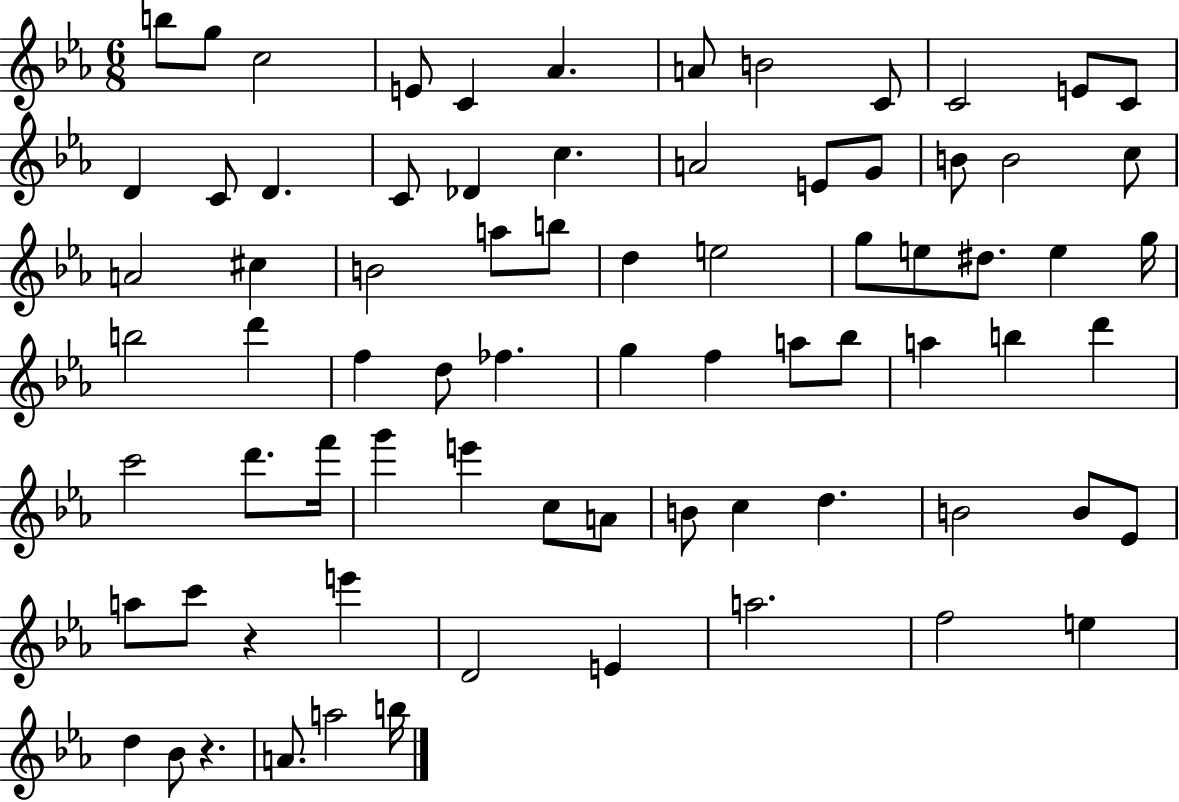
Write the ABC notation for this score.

X:1
T:
M:6/8
L:1/8
K:Eb
=b g c4 | =E C2 A3 | =A =B4 C | C4 =E C |
D2 C D3 | C _D2 c3 | =A4 =E G | =B =B4 c |
=A4 ^c2 | =B4 =a =b | d2 =e4 | g =e ^d3/2 =e2 g/2 |
=b4 d'2 | f2 d _f3 | g2 f2 =a b | =a2 =b2 d'2 |
c'4 d'3/2 f'/2 | g'2 =e'2 c =A | =B c2 d3 | =B4 =B E |
=a c' z2 =e'2 | D4 =E2 | =a6 | f4 =e2 |
d2 B z3 | =A3/2 =a4 =b/2 |]